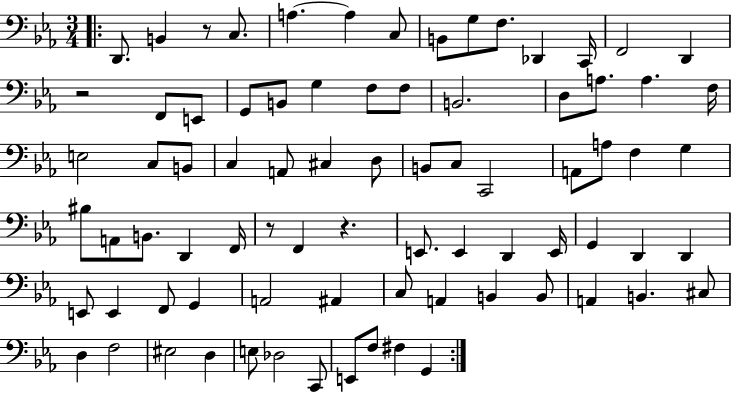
{
  \clef bass
  \numericTimeSignature
  \time 3/4
  \key ees \major
  \repeat volta 2 { \bar ".|:" d,8. b,4 r8 c8. | a4.~ a4 c8 | b,8 g8 f8. des,4 c,16 | f,2 d,4 | \break r2 f,8 e,8 | g,8 b,8 g4 f8 f8 | b,2. | d8 a8. a4. f16 | \break e2 c8 b,8 | c4 a,8 cis4 d8 | b,8 c8 c,2 | a,8 a8 f4 g4 | \break bis8 a,8 b,8. d,4 f,16 | r8 f,4 r4. | e,8. e,4 d,4 e,16 | g,4 d,4 d,4 | \break e,8 e,4 f,8 g,4 | a,2 ais,4 | c8 a,4 b,4 b,8 | a,4 b,4. cis8 | \break d4 f2 | eis2 d4 | e8 des2 c,8 | e,8 f8 fis4 g,4 | \break }
}